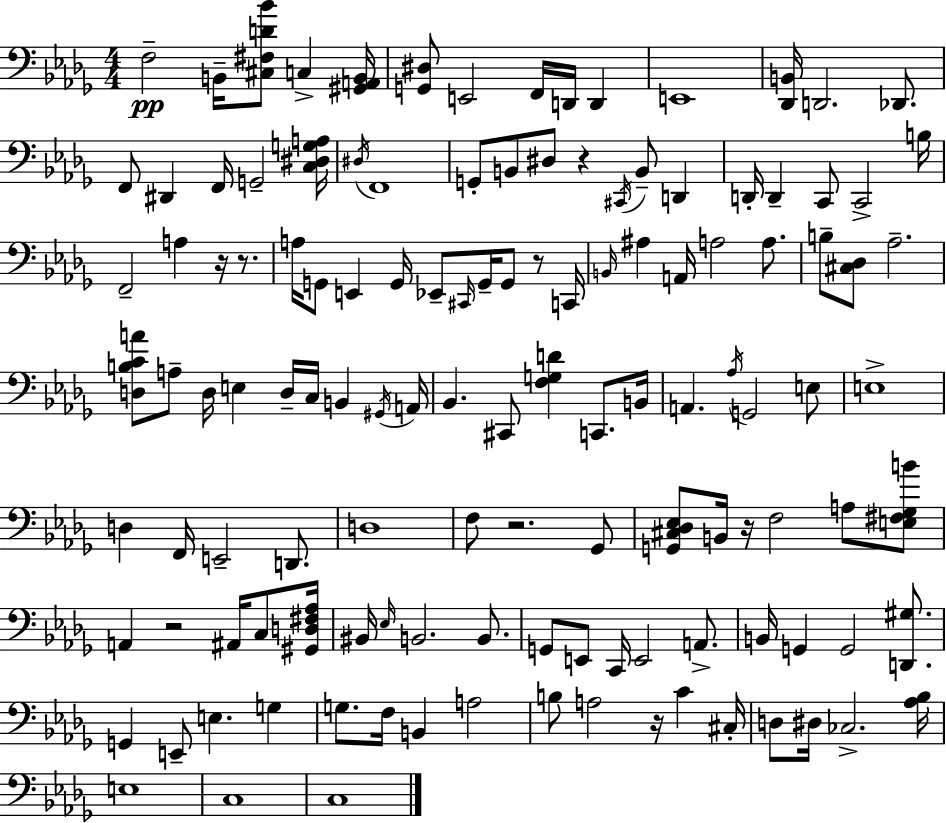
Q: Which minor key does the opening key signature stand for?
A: Bb minor